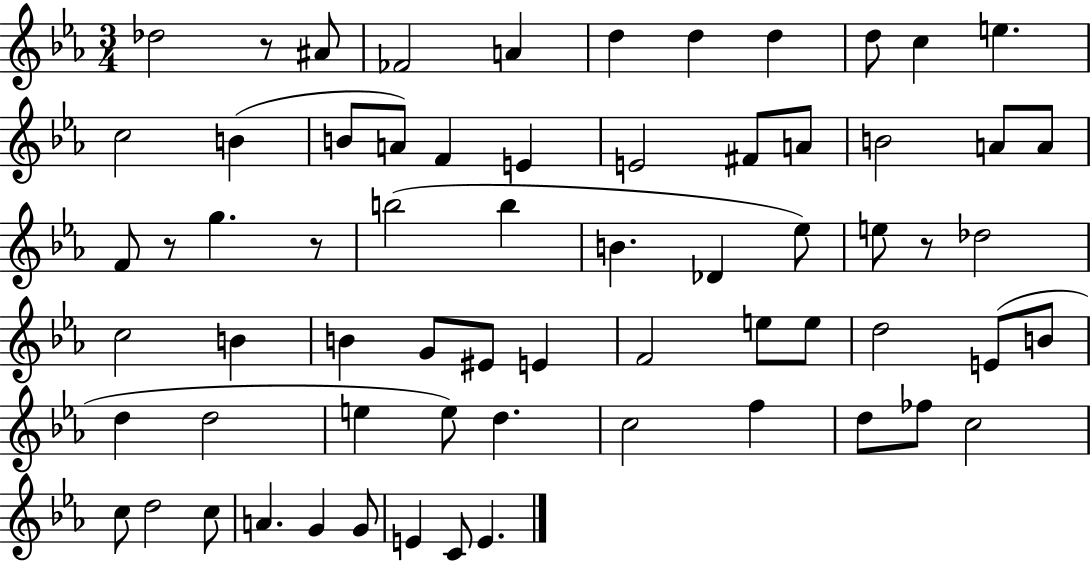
Db5/h R/e A#4/e Fb4/h A4/q D5/q D5/q D5/q D5/e C5/q E5/q. C5/h B4/q B4/e A4/e F4/q E4/q E4/h F#4/e A4/e B4/h A4/e A4/e F4/e R/e G5/q. R/e B5/h B5/q B4/q. Db4/q Eb5/e E5/e R/e Db5/h C5/h B4/q B4/q G4/e E#4/e E4/q F4/h E5/e E5/e D5/h E4/e B4/e D5/q D5/h E5/q E5/e D5/q. C5/h F5/q D5/e Fb5/e C5/h C5/e D5/h C5/e A4/q. G4/q G4/e E4/q C4/e E4/q.